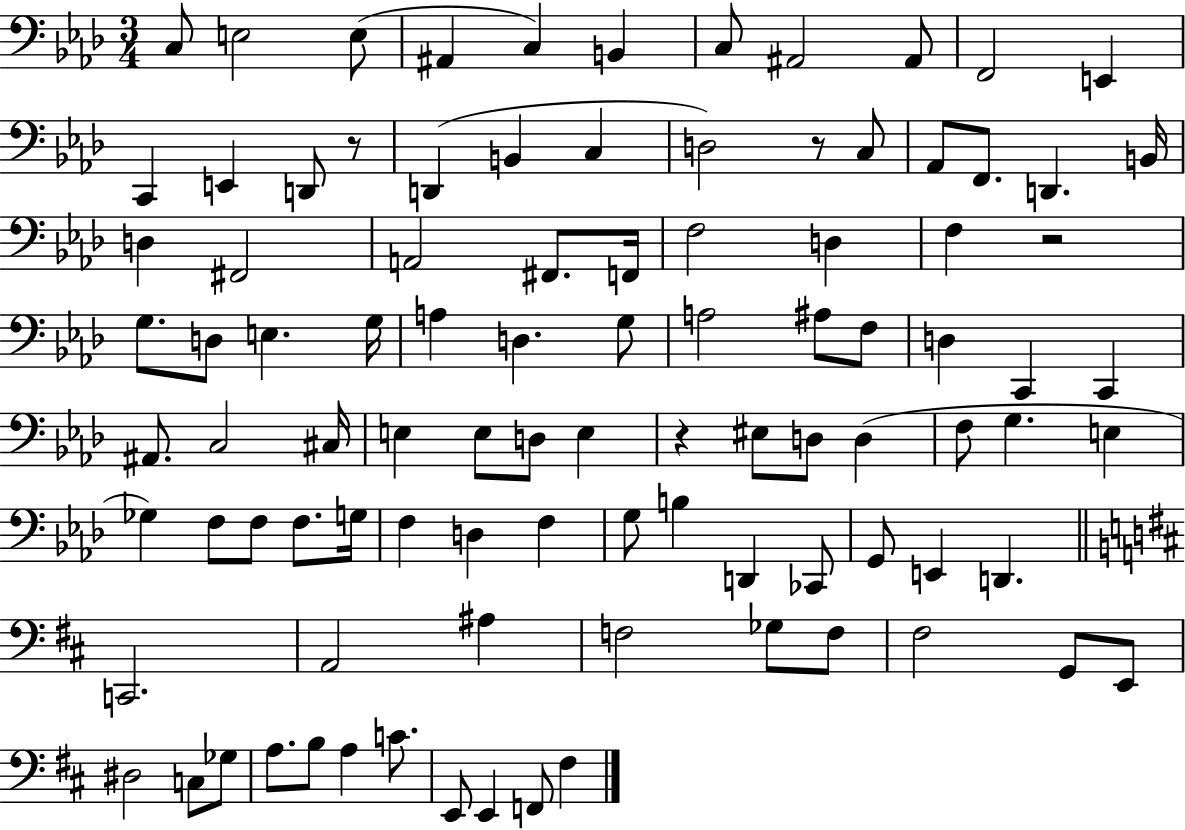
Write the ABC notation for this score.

X:1
T:
M:3/4
L:1/8
K:Ab clef=bass
C, =E,4 (=E, | ^A,,2 C,2) =B,,2 | C, ^A,,4 ^A,, | F,,4 =E,,2 |
C,,2 =E,,2 =D,, z | (=D,,2 =B,,2 C,2 | =D,4) z C, | A,, F,,3/2 =D,,3 =B,,/2 |
=D,2 ^F,,4 | =A,,4 ^F,,3/2 =F,,/2 | F,4 =D,2 | F,2 z4 |
G,3/2 =D, =E,3 G,/2 | =A,2 =D,3 G, | =A,4 ^A, F, | =D,2 C,,2 C,,2 |
^A,,3/2 C,4 ^C,/2 | =E,2 =E, =D, =E,2 | z2 ^E, =D, (=D,2 | F, G,3 =E,2 |
_G,2) F, F, F,3/2 =G,/2 | F,2 =D,2 F,2 | G, =B,2 =D,,2 _C,, | G,, =E,,2 =D,,3 ||
K:Bm clef=bass
=C,,6 | A,,4 ^A,2 | =F,4 _G, =F, | F,4 G,, E,, |
^D,4 =C, _G, | A,3/2 B, A,2 =C3/2 | E,, E,,2 =F,, ^F,2 |]